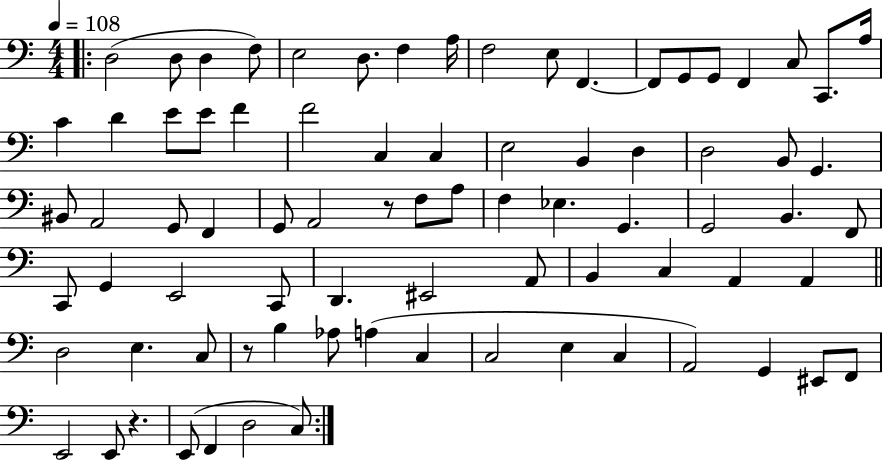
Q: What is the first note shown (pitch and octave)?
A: D3